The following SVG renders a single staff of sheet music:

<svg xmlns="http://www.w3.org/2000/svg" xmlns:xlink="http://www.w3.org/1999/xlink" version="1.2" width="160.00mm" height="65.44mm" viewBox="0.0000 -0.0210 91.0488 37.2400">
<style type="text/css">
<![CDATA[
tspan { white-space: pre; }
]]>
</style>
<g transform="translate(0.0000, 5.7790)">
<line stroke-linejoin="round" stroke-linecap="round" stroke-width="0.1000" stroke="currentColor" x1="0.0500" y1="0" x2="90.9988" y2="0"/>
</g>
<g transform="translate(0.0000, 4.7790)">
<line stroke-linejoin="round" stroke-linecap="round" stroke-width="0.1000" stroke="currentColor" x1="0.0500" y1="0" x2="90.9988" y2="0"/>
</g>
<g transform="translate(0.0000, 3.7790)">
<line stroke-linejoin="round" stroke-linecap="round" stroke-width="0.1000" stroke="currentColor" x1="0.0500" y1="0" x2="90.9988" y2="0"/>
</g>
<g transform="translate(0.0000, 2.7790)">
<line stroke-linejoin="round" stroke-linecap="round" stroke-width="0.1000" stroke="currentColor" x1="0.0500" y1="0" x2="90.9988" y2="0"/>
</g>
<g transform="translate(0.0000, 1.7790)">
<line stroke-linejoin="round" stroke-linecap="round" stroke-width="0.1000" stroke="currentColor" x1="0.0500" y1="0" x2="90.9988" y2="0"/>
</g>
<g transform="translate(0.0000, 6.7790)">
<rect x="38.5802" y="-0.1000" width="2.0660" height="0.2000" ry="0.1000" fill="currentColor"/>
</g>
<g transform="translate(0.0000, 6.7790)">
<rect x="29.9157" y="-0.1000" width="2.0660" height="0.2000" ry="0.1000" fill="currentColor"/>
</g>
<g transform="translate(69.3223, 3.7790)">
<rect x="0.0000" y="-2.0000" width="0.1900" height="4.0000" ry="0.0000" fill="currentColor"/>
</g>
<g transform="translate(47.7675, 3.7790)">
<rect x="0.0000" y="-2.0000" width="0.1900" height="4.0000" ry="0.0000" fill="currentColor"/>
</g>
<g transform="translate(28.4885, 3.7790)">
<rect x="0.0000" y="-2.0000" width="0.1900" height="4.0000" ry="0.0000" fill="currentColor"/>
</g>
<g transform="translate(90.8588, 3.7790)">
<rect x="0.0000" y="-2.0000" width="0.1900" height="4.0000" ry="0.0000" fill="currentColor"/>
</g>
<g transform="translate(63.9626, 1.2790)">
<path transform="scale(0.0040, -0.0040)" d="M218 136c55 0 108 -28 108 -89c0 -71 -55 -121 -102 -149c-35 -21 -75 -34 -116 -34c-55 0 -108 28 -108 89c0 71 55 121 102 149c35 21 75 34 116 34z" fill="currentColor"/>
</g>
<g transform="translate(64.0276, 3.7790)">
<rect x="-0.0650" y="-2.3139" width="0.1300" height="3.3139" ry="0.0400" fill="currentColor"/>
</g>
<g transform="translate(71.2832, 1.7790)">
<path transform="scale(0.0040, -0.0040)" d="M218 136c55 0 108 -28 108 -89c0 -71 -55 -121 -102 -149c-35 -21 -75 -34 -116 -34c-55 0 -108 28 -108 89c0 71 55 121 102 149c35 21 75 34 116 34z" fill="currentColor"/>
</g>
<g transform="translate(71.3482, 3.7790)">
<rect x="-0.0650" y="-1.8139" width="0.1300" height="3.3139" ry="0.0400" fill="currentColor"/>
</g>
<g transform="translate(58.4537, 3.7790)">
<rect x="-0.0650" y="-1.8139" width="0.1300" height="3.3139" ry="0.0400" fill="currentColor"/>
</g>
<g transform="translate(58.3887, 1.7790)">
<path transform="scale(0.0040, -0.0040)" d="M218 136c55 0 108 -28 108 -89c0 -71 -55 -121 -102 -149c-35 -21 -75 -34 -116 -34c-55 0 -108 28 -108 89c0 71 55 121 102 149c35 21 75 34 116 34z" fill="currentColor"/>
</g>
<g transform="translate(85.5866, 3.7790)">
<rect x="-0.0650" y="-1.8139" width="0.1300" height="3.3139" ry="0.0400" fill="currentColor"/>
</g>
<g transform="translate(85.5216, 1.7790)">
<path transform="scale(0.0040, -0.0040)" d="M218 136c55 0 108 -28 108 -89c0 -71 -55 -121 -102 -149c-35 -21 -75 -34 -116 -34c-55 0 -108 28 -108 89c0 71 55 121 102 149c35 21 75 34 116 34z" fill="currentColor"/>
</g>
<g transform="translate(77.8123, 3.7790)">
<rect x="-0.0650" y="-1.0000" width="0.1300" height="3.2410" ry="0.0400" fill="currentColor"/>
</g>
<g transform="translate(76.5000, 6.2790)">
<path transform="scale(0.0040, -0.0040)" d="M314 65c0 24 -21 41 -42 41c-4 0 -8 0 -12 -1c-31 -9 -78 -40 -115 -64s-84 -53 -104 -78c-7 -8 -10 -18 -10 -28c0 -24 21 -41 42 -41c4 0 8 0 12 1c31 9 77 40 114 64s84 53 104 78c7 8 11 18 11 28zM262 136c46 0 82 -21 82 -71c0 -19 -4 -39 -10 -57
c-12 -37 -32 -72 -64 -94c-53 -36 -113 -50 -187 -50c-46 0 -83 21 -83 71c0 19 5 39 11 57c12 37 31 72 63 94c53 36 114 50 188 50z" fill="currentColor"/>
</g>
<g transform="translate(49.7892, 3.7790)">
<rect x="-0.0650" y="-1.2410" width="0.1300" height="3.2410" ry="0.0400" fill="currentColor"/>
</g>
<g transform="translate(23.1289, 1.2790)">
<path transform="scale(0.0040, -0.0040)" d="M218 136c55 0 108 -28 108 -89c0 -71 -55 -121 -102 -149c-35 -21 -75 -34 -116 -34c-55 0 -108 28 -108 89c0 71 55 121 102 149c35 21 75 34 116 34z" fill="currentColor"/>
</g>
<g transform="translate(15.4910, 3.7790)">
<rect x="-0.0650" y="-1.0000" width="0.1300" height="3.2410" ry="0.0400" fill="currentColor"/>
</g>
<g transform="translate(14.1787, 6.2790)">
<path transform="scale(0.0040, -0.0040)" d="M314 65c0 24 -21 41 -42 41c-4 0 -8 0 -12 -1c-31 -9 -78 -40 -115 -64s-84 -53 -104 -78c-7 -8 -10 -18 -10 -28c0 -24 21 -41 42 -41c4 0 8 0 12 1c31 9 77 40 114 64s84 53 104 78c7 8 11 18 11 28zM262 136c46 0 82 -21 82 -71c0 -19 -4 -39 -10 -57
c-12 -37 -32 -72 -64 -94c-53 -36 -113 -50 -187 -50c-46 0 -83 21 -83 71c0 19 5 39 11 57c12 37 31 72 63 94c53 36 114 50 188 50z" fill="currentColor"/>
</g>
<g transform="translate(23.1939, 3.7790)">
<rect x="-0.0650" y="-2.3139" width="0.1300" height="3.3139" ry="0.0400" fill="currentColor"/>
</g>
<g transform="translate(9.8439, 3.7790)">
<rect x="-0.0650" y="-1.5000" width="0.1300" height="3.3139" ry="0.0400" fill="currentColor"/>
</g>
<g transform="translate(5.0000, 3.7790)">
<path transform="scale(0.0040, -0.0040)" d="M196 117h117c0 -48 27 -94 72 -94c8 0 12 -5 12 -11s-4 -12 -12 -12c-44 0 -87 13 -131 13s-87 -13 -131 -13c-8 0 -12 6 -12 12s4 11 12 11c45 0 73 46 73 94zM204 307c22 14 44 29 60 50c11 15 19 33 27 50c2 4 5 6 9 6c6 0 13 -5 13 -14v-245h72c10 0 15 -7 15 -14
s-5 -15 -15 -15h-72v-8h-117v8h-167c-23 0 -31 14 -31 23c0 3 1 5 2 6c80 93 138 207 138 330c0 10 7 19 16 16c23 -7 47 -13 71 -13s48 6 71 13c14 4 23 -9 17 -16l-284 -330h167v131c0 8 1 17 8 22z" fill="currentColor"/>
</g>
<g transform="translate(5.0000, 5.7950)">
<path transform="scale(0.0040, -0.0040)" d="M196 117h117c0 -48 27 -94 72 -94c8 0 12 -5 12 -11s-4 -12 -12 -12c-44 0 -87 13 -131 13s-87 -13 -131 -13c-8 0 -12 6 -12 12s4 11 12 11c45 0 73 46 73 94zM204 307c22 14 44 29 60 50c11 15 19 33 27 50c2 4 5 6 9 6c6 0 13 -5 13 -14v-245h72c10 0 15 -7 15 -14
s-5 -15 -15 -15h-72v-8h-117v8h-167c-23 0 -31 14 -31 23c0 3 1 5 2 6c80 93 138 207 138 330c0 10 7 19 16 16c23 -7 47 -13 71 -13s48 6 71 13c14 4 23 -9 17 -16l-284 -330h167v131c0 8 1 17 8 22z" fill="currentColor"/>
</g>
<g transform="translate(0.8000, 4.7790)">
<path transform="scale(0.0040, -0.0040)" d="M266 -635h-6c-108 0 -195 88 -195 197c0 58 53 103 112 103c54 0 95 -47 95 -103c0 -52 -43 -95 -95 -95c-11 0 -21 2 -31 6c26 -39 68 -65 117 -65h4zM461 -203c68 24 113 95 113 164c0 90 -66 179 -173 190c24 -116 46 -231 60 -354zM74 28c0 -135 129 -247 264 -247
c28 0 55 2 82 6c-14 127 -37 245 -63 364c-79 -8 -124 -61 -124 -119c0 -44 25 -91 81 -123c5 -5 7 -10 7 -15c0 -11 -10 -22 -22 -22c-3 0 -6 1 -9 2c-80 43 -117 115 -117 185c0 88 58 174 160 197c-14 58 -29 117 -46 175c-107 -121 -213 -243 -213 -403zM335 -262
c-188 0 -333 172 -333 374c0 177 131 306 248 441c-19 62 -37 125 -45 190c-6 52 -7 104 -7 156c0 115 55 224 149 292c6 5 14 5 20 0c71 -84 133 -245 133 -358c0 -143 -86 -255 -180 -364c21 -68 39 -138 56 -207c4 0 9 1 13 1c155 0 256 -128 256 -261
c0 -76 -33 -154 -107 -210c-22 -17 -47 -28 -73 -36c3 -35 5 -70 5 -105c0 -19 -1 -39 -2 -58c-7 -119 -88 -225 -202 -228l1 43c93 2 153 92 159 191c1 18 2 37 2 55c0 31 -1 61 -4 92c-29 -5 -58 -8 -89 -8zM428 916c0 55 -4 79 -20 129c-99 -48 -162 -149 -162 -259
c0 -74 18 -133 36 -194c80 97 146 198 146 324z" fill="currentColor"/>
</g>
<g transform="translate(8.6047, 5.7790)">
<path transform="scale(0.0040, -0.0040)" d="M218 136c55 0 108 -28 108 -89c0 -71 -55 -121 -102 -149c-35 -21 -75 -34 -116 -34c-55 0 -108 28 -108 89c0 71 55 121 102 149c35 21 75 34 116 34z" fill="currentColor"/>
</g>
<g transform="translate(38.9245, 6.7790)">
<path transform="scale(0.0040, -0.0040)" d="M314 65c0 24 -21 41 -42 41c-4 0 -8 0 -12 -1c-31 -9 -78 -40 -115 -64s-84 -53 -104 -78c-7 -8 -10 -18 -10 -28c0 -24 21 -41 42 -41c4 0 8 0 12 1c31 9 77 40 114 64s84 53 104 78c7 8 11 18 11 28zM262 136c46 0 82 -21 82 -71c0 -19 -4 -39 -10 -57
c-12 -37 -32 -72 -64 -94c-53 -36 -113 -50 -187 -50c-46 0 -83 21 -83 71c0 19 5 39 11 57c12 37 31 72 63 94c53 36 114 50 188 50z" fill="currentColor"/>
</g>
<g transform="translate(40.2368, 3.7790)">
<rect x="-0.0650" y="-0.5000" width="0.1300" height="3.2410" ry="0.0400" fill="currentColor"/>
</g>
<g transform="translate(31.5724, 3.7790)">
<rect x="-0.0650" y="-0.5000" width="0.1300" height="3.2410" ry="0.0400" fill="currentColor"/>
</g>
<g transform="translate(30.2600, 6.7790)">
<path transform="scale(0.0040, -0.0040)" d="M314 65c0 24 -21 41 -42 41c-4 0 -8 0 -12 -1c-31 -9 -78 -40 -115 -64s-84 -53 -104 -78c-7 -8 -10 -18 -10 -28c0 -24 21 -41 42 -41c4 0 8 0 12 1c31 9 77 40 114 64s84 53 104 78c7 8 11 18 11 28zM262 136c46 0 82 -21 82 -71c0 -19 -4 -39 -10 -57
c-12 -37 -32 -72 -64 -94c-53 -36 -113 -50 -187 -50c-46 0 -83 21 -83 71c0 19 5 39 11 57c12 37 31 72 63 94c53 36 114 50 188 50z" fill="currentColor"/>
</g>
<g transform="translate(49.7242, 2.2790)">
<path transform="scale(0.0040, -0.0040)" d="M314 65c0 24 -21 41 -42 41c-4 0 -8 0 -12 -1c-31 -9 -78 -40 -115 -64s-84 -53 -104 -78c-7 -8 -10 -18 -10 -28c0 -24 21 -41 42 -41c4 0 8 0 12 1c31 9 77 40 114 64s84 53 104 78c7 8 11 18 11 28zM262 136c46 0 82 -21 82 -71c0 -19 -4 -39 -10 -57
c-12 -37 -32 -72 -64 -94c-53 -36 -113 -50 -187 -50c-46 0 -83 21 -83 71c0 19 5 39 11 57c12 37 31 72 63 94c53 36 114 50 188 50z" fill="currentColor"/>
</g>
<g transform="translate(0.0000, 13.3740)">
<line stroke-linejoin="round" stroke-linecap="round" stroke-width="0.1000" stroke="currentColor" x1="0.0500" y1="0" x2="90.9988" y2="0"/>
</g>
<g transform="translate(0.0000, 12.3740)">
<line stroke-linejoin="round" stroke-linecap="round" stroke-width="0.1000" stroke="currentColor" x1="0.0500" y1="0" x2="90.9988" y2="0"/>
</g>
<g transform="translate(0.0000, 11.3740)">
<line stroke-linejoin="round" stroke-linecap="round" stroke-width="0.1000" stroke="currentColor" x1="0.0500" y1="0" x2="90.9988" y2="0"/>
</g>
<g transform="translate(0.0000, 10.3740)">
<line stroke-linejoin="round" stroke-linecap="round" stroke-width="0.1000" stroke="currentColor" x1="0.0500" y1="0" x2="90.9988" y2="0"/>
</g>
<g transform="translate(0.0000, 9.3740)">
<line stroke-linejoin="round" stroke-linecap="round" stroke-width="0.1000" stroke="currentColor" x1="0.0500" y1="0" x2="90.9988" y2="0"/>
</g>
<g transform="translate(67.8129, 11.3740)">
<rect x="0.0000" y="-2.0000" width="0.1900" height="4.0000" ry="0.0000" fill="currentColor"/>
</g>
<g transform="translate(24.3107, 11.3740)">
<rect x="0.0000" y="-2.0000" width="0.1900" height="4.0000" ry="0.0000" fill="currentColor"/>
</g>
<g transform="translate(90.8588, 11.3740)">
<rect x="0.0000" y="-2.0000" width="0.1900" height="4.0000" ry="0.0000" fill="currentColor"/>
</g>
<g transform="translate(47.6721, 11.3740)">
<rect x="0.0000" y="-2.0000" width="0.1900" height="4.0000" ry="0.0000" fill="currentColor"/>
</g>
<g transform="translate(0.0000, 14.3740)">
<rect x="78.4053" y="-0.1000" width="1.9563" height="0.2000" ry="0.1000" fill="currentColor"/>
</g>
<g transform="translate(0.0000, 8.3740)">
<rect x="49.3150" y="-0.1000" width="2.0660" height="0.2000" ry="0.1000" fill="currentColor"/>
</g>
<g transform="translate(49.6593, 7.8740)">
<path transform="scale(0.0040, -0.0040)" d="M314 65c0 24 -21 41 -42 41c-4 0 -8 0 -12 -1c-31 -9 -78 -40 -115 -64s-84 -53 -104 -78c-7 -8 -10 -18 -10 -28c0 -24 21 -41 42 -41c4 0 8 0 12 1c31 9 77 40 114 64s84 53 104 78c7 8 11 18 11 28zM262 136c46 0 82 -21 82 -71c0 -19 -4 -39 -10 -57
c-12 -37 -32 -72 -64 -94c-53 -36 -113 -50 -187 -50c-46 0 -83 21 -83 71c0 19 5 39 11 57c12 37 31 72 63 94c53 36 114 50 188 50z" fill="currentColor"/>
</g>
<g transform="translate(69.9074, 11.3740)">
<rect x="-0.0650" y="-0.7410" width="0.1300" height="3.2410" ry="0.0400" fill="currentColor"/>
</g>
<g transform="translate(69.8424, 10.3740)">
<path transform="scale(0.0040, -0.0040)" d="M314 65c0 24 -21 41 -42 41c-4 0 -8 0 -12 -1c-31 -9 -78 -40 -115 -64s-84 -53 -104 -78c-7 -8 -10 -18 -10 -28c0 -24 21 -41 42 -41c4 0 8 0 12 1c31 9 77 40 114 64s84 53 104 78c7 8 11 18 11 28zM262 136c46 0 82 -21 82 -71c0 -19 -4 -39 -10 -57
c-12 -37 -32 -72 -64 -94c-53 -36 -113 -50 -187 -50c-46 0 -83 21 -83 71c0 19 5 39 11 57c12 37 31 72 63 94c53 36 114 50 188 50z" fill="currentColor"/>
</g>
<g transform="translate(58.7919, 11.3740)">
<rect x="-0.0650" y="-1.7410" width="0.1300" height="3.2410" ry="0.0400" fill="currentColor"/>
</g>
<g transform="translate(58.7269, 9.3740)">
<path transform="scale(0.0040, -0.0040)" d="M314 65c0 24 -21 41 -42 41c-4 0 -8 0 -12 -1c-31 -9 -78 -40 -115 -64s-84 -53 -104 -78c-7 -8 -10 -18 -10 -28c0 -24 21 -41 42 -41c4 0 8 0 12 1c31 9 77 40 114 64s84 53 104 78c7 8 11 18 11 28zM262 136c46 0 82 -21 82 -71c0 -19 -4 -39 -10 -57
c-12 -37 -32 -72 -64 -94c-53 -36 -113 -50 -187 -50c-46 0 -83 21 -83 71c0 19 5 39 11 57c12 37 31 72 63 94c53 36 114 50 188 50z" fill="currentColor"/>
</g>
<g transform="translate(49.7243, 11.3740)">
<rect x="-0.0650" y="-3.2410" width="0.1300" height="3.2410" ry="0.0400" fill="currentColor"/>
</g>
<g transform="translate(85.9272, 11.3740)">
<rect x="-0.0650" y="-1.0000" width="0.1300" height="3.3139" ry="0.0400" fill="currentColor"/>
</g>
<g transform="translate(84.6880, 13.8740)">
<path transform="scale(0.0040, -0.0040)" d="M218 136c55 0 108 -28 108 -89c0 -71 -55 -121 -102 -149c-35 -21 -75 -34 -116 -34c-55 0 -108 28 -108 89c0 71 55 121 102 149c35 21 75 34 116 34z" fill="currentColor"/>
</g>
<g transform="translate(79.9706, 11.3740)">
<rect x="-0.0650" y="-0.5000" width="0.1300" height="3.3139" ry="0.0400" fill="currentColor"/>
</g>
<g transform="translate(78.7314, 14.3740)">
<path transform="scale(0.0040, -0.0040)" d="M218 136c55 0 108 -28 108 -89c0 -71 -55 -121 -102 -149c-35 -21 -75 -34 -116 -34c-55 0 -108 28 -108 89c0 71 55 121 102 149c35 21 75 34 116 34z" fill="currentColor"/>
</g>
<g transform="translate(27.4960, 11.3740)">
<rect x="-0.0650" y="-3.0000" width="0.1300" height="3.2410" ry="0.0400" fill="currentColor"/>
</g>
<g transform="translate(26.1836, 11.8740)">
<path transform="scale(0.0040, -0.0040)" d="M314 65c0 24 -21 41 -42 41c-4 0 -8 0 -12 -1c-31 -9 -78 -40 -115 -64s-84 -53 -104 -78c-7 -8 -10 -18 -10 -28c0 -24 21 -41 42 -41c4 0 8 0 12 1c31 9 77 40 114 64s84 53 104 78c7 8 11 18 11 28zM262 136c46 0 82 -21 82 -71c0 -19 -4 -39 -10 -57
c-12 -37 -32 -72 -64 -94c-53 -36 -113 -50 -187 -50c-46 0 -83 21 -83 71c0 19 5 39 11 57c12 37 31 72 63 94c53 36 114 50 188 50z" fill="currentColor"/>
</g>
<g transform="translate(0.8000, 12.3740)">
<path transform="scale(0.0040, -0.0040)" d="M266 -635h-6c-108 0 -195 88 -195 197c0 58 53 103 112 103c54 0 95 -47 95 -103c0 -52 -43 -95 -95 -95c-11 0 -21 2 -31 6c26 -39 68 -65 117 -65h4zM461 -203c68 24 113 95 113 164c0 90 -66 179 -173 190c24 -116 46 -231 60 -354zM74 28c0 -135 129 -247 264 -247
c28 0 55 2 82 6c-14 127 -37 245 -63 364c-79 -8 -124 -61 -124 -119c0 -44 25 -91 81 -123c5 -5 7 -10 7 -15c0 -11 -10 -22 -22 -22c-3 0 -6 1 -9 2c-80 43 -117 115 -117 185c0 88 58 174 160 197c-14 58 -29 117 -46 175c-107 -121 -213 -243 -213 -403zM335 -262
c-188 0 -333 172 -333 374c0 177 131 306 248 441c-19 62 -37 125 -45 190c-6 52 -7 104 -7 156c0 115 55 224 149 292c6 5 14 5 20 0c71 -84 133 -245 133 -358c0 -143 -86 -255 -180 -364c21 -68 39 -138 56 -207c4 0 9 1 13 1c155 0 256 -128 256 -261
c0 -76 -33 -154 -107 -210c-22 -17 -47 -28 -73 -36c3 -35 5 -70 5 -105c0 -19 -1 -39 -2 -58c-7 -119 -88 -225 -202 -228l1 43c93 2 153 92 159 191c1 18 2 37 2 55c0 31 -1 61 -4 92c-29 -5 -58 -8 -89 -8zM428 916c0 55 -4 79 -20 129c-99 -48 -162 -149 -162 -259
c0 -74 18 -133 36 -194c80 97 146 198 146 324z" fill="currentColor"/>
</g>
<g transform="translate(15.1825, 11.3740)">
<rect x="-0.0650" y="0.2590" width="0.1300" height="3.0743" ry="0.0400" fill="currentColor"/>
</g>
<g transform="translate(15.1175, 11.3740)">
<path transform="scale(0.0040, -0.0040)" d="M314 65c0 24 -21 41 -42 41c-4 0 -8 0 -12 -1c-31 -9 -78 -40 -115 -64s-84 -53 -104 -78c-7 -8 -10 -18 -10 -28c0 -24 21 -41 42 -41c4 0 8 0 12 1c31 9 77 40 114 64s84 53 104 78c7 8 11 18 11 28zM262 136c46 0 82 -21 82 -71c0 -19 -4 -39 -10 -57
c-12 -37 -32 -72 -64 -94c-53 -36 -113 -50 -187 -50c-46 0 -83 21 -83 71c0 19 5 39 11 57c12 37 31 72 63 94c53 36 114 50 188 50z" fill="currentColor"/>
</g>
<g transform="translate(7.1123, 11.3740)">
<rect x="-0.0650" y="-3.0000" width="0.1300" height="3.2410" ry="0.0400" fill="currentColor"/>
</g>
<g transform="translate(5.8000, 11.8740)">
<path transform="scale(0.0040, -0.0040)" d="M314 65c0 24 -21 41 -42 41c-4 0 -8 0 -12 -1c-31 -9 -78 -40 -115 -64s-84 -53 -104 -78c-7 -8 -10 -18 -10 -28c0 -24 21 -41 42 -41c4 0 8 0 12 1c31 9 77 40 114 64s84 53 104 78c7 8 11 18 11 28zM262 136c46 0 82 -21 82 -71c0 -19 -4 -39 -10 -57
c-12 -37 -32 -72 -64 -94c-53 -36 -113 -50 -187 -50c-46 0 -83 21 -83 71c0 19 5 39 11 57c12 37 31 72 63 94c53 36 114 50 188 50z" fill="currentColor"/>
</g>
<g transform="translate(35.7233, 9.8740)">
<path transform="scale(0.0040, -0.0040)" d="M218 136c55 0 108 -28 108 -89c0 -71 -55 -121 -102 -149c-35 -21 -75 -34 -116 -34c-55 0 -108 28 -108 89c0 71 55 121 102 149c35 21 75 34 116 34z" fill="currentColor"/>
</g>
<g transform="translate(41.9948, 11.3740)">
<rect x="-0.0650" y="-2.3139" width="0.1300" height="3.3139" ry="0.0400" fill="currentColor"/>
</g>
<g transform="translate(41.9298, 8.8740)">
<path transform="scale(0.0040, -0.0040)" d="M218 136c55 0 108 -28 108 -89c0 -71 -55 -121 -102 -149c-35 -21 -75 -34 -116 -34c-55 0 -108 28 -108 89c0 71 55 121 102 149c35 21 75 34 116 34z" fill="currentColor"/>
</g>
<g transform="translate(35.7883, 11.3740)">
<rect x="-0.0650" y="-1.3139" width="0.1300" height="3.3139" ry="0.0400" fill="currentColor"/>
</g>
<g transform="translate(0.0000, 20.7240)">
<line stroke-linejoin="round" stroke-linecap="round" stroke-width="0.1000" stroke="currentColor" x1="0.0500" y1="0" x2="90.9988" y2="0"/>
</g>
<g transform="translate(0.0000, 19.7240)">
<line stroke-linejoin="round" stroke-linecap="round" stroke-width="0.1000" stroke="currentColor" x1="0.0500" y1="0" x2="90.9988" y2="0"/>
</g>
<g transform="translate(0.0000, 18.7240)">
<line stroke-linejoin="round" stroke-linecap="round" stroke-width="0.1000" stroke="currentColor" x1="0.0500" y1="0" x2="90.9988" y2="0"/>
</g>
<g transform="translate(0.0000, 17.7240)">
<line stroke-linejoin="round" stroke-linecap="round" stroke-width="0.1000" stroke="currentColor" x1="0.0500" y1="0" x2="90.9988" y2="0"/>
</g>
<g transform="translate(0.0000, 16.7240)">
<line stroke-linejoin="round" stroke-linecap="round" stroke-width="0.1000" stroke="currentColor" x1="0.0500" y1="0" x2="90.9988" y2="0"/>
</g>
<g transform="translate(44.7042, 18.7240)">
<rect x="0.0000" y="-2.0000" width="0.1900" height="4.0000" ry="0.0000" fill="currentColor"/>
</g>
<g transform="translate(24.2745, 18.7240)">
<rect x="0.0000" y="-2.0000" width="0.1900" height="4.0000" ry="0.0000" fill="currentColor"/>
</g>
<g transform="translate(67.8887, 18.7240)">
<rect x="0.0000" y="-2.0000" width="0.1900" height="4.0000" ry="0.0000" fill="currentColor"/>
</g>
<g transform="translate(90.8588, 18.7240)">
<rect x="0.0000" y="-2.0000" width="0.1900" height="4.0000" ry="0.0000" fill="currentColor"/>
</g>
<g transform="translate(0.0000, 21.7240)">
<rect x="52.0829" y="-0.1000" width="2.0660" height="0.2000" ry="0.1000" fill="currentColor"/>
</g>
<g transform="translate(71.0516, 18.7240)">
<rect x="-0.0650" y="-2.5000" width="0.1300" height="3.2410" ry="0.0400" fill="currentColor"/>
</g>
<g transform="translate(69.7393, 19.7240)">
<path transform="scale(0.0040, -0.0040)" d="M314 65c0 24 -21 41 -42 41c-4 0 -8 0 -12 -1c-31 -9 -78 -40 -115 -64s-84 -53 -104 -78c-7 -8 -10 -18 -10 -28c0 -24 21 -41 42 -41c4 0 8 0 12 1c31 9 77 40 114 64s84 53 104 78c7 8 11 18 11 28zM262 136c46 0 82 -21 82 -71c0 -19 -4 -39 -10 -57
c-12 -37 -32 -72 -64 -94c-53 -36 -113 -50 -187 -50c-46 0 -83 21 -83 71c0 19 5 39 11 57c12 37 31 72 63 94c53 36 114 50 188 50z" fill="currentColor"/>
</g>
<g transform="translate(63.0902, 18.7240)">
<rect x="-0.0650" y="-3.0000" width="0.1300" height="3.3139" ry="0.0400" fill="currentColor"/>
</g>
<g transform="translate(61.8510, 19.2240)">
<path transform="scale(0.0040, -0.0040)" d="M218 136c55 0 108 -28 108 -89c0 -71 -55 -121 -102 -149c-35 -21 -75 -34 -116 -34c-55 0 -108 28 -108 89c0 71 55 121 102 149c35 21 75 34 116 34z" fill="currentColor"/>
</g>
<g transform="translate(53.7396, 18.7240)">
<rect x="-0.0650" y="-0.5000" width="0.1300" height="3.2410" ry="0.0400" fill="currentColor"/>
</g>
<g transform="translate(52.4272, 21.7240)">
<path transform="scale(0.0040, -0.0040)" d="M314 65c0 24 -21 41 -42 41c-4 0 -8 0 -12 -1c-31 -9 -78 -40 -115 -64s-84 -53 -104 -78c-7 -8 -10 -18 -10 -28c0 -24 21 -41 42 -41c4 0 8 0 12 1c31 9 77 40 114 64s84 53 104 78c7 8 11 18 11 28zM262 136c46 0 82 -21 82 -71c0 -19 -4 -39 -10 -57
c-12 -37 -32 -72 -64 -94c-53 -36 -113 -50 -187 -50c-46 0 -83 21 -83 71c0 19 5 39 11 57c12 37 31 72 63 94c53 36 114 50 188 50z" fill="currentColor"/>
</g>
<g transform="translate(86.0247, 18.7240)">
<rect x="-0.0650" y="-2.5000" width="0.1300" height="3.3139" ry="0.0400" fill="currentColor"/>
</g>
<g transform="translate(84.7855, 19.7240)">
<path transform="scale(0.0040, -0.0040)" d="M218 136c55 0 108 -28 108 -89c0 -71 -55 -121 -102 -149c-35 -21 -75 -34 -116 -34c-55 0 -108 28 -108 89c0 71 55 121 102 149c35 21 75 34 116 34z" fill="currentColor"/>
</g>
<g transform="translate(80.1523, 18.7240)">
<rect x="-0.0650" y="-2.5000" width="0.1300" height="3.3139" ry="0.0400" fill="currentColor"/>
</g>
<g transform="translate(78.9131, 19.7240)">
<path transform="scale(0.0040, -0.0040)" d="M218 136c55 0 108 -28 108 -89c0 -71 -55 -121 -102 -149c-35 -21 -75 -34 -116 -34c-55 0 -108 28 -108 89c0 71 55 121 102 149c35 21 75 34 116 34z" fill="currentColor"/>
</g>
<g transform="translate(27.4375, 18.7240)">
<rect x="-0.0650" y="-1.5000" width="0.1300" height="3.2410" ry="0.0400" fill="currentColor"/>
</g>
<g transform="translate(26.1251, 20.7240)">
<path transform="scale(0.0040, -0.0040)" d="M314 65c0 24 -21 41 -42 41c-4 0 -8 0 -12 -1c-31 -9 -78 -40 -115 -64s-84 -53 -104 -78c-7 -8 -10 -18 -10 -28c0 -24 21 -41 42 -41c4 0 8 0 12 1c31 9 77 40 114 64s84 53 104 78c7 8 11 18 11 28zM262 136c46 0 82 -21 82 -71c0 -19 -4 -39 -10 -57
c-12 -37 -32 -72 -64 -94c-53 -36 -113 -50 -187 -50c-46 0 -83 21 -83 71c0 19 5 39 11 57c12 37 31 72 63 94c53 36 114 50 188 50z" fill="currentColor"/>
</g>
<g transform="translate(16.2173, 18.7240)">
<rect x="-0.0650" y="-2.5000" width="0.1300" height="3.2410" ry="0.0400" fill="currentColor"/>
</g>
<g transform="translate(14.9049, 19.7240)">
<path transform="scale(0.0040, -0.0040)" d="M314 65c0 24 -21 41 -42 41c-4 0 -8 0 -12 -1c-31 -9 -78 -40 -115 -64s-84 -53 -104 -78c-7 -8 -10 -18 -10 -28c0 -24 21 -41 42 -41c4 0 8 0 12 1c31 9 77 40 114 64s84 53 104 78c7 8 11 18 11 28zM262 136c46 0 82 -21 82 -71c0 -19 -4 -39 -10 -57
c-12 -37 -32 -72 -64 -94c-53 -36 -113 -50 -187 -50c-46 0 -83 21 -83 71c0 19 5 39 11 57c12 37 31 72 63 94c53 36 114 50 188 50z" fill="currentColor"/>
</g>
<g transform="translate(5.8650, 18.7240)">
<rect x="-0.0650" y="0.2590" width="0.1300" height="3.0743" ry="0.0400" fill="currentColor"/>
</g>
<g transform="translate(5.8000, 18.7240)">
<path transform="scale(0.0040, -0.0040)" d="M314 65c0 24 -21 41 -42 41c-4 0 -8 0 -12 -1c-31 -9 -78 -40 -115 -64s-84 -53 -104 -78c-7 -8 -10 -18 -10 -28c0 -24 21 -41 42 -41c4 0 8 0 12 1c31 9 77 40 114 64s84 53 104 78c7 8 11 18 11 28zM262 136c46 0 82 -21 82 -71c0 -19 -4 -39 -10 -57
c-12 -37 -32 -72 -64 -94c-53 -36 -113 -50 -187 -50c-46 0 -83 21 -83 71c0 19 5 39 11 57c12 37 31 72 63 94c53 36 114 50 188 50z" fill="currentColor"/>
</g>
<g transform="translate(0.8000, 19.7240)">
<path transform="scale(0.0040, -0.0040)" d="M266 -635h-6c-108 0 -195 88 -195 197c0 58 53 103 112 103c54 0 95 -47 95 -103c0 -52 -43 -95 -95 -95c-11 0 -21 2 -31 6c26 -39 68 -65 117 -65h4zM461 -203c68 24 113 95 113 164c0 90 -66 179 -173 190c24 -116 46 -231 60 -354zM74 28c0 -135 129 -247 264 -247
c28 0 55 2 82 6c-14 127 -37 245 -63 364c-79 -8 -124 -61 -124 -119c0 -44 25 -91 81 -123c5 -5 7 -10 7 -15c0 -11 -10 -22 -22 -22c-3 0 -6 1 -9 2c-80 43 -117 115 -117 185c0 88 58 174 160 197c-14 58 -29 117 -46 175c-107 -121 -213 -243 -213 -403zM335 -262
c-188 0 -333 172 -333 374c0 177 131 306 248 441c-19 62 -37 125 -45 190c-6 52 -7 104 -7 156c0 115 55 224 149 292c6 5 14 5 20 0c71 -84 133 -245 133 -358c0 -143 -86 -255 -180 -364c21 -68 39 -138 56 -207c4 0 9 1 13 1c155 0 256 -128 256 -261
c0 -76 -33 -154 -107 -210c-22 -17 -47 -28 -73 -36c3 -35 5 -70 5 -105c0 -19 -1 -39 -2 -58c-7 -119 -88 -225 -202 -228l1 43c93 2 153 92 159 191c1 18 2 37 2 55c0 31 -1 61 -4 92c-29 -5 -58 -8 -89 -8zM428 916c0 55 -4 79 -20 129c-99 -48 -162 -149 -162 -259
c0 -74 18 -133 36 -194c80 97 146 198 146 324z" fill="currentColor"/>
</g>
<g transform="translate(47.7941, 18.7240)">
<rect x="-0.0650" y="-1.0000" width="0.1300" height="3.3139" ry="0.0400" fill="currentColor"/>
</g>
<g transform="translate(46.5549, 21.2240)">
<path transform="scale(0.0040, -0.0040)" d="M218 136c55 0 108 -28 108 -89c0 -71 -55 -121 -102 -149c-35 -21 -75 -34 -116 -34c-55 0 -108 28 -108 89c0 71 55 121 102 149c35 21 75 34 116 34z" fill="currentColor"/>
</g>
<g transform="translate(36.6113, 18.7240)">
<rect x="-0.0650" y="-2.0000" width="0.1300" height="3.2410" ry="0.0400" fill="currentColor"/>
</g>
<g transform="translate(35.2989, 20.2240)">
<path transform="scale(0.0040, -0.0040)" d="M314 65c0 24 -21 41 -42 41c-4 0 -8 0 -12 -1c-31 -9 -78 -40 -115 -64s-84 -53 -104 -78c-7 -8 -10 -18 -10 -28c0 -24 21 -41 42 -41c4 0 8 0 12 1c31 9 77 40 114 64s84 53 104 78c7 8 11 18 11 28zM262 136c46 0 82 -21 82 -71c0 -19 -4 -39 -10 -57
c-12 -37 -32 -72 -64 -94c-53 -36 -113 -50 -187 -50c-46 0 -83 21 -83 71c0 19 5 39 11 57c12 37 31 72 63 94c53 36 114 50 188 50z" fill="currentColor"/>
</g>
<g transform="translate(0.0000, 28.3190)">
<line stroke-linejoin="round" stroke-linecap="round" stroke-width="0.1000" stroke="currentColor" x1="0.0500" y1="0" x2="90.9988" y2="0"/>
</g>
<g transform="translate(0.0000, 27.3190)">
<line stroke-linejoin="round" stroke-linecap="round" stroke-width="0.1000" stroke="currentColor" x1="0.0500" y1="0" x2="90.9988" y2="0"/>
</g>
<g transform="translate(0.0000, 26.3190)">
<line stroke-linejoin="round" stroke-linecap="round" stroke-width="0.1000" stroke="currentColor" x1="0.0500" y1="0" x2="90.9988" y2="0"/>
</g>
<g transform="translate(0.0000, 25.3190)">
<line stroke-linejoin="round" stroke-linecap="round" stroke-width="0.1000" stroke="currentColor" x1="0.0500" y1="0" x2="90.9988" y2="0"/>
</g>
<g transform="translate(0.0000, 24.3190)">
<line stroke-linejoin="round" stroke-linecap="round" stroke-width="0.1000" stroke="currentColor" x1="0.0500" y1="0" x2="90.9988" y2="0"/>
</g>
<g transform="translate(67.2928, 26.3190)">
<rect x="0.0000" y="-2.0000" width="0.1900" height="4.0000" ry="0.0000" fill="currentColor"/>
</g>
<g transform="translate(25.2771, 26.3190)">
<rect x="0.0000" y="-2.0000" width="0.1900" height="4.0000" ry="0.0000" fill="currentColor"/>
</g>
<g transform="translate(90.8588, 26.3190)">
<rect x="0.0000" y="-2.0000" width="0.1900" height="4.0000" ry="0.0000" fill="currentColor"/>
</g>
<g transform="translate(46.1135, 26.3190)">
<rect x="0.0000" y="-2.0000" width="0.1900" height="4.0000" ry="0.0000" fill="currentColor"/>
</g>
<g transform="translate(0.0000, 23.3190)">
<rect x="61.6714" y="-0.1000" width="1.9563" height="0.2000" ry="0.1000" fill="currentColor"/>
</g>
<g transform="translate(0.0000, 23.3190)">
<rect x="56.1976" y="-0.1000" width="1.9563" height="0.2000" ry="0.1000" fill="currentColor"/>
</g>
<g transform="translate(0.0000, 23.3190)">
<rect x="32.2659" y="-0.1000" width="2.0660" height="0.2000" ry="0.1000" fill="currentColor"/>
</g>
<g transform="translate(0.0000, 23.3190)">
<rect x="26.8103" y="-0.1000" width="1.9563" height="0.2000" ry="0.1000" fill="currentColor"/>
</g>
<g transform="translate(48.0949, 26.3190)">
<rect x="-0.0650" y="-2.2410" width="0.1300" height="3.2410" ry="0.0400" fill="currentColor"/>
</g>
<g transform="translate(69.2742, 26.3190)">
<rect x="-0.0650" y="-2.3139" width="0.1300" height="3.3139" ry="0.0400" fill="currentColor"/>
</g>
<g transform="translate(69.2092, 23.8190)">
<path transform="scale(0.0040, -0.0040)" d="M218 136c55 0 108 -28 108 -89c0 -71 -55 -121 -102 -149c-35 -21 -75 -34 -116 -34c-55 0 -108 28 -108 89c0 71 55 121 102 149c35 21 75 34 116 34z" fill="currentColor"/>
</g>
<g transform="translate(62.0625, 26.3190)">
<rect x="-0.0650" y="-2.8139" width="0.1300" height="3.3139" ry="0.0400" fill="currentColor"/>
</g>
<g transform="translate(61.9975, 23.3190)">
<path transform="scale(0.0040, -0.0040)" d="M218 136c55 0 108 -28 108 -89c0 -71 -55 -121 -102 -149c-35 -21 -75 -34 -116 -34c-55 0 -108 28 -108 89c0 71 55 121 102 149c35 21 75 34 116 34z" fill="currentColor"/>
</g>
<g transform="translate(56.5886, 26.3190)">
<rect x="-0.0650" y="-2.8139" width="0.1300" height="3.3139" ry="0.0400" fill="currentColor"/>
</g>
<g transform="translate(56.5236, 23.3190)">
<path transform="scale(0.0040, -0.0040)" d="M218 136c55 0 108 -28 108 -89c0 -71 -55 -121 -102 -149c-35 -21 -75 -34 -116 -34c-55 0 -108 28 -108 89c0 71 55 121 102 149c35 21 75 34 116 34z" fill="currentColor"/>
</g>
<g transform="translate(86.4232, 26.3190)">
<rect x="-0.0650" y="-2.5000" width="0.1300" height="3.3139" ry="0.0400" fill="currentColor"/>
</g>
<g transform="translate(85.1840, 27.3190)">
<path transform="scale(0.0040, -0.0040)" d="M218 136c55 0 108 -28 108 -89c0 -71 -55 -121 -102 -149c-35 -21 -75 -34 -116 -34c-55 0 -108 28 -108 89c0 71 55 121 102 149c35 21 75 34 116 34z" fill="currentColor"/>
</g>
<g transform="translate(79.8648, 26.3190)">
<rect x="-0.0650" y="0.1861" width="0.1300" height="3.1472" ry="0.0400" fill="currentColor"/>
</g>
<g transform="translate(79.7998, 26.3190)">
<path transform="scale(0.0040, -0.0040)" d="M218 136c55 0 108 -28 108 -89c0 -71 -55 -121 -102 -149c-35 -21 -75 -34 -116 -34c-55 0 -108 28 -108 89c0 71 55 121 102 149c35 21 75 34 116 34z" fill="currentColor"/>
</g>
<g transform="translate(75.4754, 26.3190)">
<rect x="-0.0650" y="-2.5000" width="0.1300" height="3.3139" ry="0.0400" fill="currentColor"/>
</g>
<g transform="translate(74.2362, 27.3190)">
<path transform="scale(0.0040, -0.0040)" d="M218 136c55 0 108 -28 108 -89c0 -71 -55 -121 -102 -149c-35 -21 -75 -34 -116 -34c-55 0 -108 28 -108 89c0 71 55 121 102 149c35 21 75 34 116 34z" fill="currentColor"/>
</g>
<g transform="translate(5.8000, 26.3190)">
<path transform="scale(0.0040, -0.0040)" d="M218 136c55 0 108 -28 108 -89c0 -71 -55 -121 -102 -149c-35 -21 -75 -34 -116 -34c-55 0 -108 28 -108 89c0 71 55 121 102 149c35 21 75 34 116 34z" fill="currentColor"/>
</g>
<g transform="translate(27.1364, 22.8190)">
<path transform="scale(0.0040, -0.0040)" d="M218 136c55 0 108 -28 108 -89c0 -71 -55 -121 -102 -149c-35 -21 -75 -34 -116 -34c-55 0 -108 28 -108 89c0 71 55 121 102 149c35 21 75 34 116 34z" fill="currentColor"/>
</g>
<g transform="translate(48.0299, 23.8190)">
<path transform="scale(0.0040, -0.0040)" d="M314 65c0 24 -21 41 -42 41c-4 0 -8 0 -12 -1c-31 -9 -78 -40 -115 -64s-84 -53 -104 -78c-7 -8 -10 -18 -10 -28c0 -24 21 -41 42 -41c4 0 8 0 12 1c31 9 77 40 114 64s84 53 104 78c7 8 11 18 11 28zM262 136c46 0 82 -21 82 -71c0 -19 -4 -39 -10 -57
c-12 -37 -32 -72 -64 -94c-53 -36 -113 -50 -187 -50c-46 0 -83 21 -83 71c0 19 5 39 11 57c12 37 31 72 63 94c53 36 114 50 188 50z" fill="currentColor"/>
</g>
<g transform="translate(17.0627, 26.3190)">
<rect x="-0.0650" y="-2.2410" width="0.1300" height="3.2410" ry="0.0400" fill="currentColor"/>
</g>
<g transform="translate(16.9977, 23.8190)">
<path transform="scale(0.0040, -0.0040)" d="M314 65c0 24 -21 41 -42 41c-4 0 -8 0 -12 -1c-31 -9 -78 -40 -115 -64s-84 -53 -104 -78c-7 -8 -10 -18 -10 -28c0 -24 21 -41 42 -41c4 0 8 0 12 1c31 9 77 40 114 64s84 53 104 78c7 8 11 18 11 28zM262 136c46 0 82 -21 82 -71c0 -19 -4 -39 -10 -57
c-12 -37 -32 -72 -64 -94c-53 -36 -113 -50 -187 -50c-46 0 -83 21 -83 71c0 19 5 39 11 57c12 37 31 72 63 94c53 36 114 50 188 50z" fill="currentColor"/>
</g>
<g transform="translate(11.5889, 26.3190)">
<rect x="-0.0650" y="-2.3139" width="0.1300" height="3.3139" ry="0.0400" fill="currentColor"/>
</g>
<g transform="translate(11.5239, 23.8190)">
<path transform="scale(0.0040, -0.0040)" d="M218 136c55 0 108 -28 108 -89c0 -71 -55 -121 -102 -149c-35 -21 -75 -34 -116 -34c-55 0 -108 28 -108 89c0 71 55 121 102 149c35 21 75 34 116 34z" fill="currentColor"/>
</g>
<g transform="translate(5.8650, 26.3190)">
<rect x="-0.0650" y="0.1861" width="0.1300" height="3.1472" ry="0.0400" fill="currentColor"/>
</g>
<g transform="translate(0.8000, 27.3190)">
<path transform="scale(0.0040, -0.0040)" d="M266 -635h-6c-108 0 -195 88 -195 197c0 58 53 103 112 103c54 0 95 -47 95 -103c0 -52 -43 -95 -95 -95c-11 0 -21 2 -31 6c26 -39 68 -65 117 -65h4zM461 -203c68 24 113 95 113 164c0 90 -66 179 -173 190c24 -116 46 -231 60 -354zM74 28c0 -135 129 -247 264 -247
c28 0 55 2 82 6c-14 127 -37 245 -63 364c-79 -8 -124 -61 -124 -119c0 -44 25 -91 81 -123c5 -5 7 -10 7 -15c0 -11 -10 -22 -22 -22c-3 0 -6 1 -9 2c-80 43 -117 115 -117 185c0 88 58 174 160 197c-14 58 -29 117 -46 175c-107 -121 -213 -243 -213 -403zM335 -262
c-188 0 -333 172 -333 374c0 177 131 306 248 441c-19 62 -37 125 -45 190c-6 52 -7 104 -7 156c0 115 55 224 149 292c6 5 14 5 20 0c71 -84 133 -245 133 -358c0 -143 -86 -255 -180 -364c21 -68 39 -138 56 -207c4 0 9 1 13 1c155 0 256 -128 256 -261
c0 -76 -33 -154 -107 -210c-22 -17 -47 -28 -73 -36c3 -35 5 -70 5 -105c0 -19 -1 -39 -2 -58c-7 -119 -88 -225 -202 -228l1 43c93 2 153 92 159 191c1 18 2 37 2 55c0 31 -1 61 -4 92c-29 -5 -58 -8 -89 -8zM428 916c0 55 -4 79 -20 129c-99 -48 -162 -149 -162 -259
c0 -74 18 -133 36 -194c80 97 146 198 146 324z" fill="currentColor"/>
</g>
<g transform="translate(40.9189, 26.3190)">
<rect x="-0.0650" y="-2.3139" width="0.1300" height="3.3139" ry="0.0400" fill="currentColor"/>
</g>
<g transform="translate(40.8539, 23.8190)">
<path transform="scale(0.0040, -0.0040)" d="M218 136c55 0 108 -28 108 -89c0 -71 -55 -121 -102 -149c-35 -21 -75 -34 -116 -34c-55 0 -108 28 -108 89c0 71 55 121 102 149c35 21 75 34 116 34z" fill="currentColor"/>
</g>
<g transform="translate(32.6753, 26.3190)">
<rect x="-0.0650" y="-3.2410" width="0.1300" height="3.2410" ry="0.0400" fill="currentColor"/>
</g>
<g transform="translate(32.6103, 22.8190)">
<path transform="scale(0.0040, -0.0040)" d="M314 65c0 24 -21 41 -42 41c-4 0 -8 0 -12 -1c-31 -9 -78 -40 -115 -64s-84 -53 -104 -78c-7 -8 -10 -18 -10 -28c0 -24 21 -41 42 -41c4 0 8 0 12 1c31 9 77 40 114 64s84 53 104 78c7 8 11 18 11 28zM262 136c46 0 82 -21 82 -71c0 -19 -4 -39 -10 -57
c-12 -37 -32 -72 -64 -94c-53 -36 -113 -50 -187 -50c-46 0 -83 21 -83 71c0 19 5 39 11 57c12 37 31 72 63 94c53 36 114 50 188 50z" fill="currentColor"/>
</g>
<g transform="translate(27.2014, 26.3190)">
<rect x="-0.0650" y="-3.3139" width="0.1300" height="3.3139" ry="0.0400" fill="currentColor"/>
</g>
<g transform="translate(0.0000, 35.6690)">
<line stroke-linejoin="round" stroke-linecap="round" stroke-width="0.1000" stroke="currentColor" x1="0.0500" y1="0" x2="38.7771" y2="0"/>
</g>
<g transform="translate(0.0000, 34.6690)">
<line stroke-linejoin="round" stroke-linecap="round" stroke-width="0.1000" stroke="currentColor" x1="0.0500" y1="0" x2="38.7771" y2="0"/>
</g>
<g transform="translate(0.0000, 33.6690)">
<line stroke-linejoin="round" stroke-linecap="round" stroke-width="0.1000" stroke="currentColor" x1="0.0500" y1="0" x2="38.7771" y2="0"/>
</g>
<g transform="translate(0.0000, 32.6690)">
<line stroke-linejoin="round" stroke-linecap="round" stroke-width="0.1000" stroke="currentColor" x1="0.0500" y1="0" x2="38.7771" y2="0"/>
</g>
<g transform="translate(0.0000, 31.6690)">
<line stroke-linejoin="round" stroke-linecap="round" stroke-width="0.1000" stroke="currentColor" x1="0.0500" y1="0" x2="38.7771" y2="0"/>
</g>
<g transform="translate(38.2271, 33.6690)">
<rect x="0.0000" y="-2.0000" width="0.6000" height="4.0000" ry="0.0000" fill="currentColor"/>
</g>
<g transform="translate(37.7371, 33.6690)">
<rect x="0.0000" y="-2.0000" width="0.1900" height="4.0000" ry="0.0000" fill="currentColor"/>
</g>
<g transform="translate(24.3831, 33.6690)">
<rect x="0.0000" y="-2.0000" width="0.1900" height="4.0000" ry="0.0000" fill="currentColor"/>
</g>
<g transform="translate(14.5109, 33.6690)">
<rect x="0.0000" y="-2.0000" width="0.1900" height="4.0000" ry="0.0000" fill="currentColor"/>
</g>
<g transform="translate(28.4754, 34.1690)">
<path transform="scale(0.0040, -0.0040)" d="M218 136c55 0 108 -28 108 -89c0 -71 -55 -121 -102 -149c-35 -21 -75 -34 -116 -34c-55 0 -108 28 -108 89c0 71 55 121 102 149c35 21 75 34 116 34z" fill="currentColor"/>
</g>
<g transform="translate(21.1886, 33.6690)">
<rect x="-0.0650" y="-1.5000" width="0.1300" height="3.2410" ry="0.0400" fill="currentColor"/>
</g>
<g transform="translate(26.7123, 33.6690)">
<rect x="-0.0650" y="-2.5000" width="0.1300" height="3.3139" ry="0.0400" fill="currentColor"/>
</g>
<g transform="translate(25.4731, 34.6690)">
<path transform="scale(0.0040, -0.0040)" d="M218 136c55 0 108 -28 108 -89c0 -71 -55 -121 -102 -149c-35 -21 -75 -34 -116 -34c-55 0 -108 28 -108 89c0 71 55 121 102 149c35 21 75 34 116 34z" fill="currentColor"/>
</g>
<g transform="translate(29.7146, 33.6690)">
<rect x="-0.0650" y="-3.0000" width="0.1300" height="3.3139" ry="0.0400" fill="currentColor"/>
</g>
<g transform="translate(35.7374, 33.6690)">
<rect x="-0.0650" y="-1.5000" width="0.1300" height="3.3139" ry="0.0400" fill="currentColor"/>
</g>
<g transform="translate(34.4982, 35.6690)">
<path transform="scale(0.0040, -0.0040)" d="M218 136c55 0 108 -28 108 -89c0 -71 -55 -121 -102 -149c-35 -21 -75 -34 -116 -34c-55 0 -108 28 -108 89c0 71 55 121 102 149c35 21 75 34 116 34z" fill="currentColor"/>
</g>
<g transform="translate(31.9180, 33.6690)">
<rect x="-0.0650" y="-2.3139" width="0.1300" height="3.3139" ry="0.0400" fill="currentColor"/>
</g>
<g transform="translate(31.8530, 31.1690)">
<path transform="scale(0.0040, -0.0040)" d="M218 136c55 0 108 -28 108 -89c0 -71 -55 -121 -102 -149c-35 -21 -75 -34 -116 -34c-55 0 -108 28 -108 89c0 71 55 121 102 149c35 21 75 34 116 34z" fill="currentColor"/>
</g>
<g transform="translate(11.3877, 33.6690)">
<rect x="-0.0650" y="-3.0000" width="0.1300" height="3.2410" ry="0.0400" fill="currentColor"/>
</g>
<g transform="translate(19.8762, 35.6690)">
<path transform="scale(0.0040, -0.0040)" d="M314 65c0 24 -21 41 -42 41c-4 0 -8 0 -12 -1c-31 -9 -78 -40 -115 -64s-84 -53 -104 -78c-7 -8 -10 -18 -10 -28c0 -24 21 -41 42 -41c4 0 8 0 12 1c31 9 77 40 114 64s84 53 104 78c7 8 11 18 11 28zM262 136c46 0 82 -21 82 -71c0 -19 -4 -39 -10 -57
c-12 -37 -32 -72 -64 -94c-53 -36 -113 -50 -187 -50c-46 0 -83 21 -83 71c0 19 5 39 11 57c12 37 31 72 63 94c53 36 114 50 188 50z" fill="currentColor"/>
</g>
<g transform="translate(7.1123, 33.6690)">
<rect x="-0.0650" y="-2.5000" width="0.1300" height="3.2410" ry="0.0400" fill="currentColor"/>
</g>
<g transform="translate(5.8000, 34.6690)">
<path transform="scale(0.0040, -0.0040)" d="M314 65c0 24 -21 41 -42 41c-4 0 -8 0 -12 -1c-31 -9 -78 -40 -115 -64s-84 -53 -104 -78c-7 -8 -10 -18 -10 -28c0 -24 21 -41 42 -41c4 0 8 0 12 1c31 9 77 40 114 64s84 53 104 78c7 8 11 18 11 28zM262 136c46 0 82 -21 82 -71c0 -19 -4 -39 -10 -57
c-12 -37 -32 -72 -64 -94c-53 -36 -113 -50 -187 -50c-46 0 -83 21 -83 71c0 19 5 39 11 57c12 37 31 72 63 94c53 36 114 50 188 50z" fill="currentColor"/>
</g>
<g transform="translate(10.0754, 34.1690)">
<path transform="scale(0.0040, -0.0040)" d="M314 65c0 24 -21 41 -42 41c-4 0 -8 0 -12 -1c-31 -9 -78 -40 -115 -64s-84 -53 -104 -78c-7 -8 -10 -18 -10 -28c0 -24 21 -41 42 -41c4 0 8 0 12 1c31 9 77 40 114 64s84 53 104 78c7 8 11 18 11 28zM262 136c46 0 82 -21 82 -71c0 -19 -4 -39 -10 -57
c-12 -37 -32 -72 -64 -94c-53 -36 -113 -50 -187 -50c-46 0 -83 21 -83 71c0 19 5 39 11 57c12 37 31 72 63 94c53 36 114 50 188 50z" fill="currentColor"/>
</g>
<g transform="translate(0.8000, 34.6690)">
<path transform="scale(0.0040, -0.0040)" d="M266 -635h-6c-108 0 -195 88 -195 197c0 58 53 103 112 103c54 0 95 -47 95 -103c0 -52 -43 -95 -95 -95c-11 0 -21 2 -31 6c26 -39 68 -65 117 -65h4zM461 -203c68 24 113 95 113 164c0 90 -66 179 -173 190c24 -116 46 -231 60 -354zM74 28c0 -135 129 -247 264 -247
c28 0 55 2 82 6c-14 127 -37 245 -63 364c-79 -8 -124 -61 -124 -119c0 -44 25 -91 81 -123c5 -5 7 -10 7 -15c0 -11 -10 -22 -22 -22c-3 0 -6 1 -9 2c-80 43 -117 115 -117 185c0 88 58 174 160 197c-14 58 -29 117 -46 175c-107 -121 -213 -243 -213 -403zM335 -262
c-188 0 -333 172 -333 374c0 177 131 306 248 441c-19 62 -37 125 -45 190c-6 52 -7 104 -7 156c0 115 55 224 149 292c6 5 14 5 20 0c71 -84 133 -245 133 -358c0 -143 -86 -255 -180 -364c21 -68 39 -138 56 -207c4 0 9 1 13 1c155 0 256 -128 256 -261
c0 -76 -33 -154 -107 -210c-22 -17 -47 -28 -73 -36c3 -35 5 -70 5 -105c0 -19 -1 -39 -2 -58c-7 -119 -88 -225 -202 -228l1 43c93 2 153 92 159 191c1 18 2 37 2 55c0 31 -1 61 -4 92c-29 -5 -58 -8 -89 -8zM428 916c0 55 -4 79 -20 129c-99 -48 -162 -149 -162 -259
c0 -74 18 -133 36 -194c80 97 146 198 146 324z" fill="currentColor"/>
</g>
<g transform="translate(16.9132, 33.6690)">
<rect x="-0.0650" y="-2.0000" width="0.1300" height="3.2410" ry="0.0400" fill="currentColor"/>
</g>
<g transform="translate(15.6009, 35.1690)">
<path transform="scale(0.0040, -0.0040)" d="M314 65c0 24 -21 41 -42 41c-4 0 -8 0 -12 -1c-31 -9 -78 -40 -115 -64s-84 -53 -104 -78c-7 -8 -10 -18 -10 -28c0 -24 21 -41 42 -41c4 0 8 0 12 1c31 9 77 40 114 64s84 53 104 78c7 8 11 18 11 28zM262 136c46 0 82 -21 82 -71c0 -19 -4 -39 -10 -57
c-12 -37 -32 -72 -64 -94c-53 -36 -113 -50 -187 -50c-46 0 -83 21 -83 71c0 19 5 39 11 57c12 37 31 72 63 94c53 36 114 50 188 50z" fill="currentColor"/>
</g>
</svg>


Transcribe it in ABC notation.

X:1
T:
M:4/4
L:1/8
K:C
E2 D4 g2 | C4 C4 | e4 f2 g2 | f2 D4 f2 |
A4 B4 | A4 e2 g2 | b4 f4 | d4 C2 D2 |
B4 G4 | E4 F4 | D2 C4 A2 | G4 G2 G2 |
B2 g2 g4 | b2 b4 g2 | g4 a2 a2 | g2 G2 B2 G2 |
G4 A4 | F4 E4 | G2 A2 g2 E2 |]